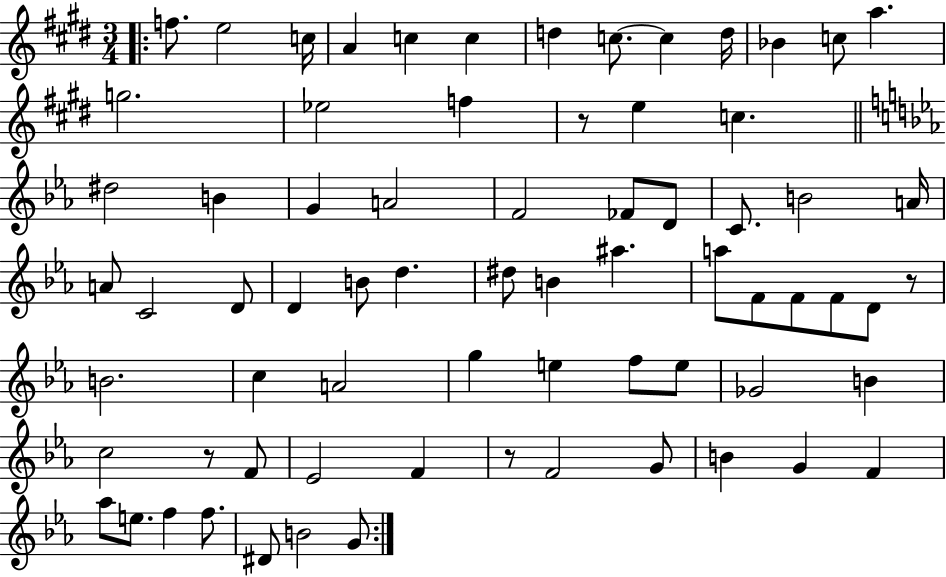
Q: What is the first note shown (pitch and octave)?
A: F5